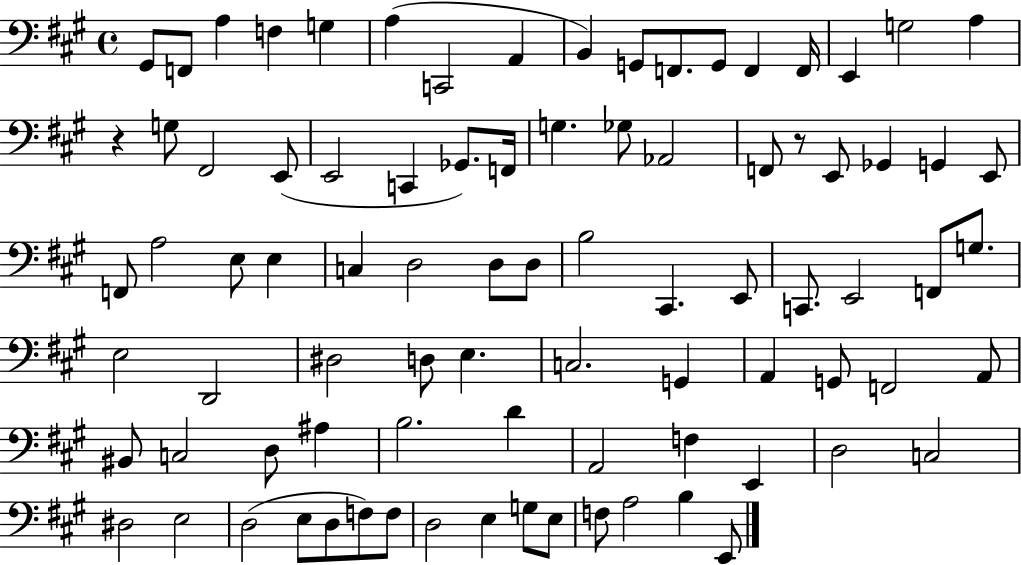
G#2/e F2/e A3/q F3/q G3/q A3/q C2/h A2/q B2/q G2/e F2/e. G2/e F2/q F2/s E2/q G3/h A3/q R/q G3/e F#2/h E2/e E2/h C2/q Gb2/e. F2/s G3/q. Gb3/e Ab2/h F2/e R/e E2/e Gb2/q G2/q E2/e F2/e A3/h E3/e E3/q C3/q D3/h D3/e D3/e B3/h C#2/q. E2/e C2/e. E2/h F2/e G3/e. E3/h D2/h D#3/h D3/e E3/q. C3/h. G2/q A2/q G2/e F2/h A2/e B#2/e C3/h D3/e A#3/q B3/h. D4/q A2/h F3/q E2/q D3/h C3/h D#3/h E3/h D3/h E3/e D3/e F3/e F3/e D3/h E3/q G3/e E3/e F3/e A3/h B3/q E2/e